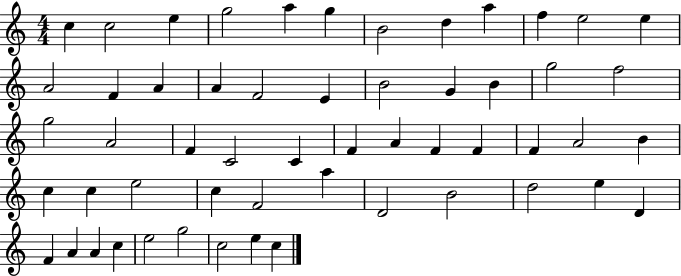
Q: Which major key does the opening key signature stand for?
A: C major